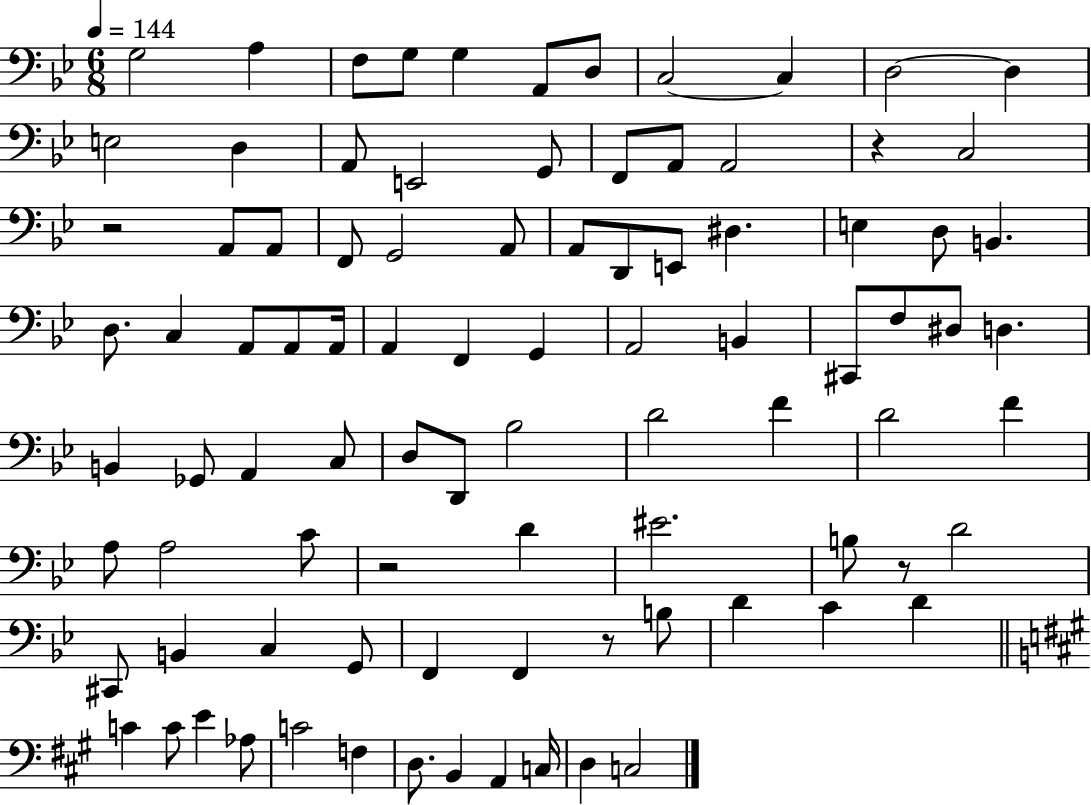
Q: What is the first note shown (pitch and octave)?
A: G3